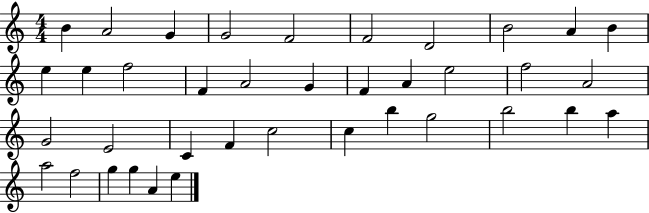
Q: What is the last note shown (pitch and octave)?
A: E5